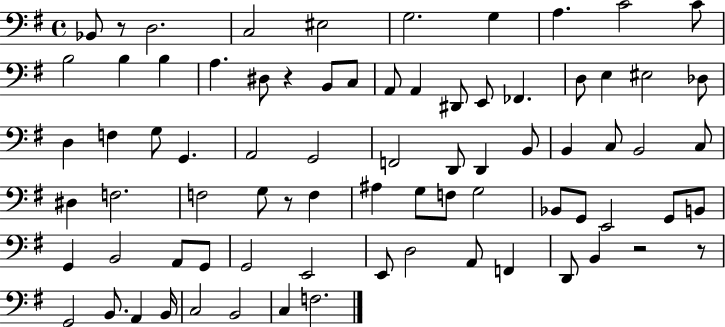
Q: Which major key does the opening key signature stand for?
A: G major